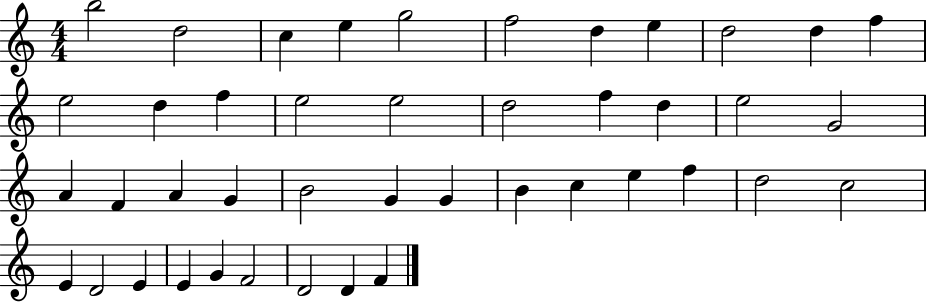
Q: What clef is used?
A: treble